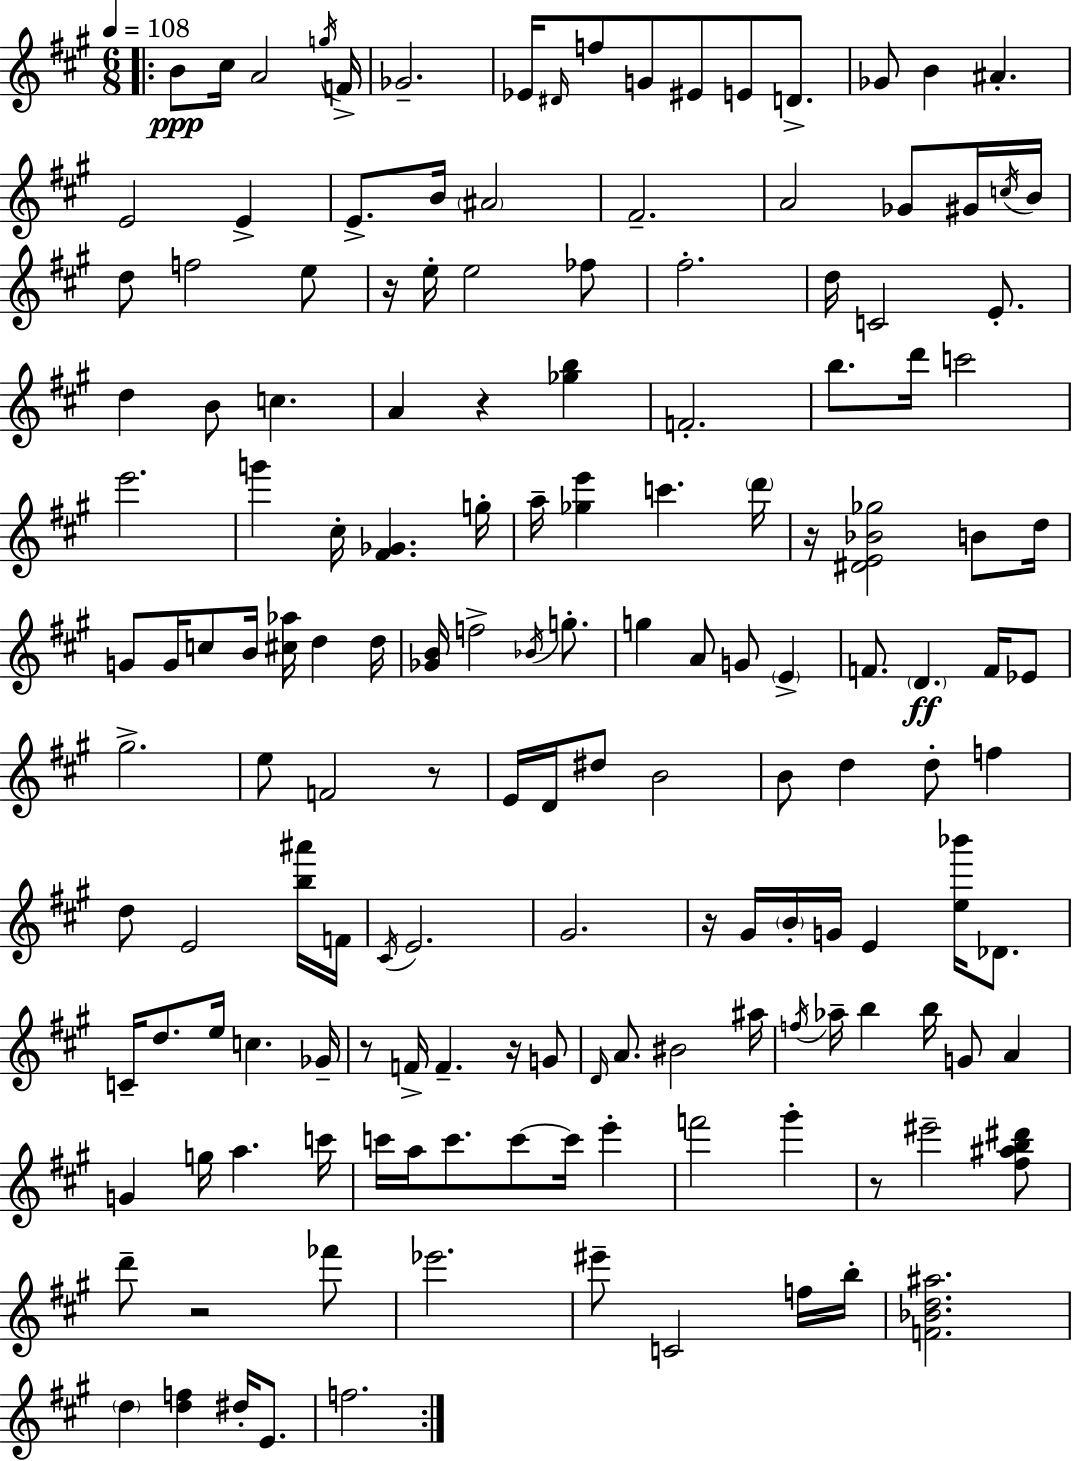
{
  \clef treble
  \numericTimeSignature
  \time 6/8
  \key a \major
  \tempo 4 = 108
  \repeat volta 2 { \bar ".|:" b'8\ppp cis''16 a'2 \acciaccatura { g''16 } f'16-> | ges'2.-- | ees'16 \grace { dis'16 } f''8 g'8 eis'8 e'8 d'8.-> | ges'8 b'4 ais'4.-. | \break e'2 e'4-> | e'8.-> b'16 \parenthesize ais'2 | fis'2.-- | a'2 ges'8 gis'16 \acciaccatura { c''16 } b'16 | \break d''8 f''2 e''8 | r16 e''16-. e''2 fes''8 | fis''2.-. | d''16 c'2 e'8.-. | \break d''4 b'8 c''4. | a'4 r4 <ges'' b''>4 | f'2.-. | b''8. d'''16 c'''2 | \break e'''2. | g'''4 cis''16-. <fis' ges'>4. g''16-. | a''16-- <ges'' e'''>4 c'''4. \parenthesize d'''16 | r16 <dis' e' bes' ges''>2 b'8 d''16 | \break g'8 g'16 c''8 b'16 <cis'' aes''>16 d''4 d''16 | <ges' b'>16 f''2-> \acciaccatura { bes'16 } g''8.-. | g''4 a'8 g'8 \parenthesize e'4-> | f'8. \parenthesize d'4.\ff f'16 ees'8 | \break gis''2.-> | e''8 f'2 r8 | e'16 d'16 dis''8 b'2 | b'8 d''4 d''8-. f''4 | \break d''8 e'2 <b'' ais'''>16 f'16 | \acciaccatura { cis'16 } e'2. | gis'2. | r16 gis'16 \parenthesize b'16-. g'16 e'4 <e'' bes'''>16 des'8. | \break c'16-- d''8. e''16 c''4. ges'16-- | r8 f'16-> f'4.-- r16 g'8 | \grace { d'16 } a'8. bis'2 ais''16 | \acciaccatura { f''16 } aes''16-- b''4 b''16 g'8 a'4 | \break g'4 g''16 a''4. c'''16 | c'''16 a''16 c'''8. c'''8~ c'''16 e'''4-. | f'''2 gis'''4-. | r8 eis'''2-- <fis'' ais'' b'' dis'''>8 | \break d'''8-- r2 fes'''8 | ees'''2. | eis'''8-- c'2 f''16 b''16-. | <f' bes' d'' ais''>2. | \break \parenthesize d''4 <d'' f''>4 dis''16-. e'8. | f''2. | }
}